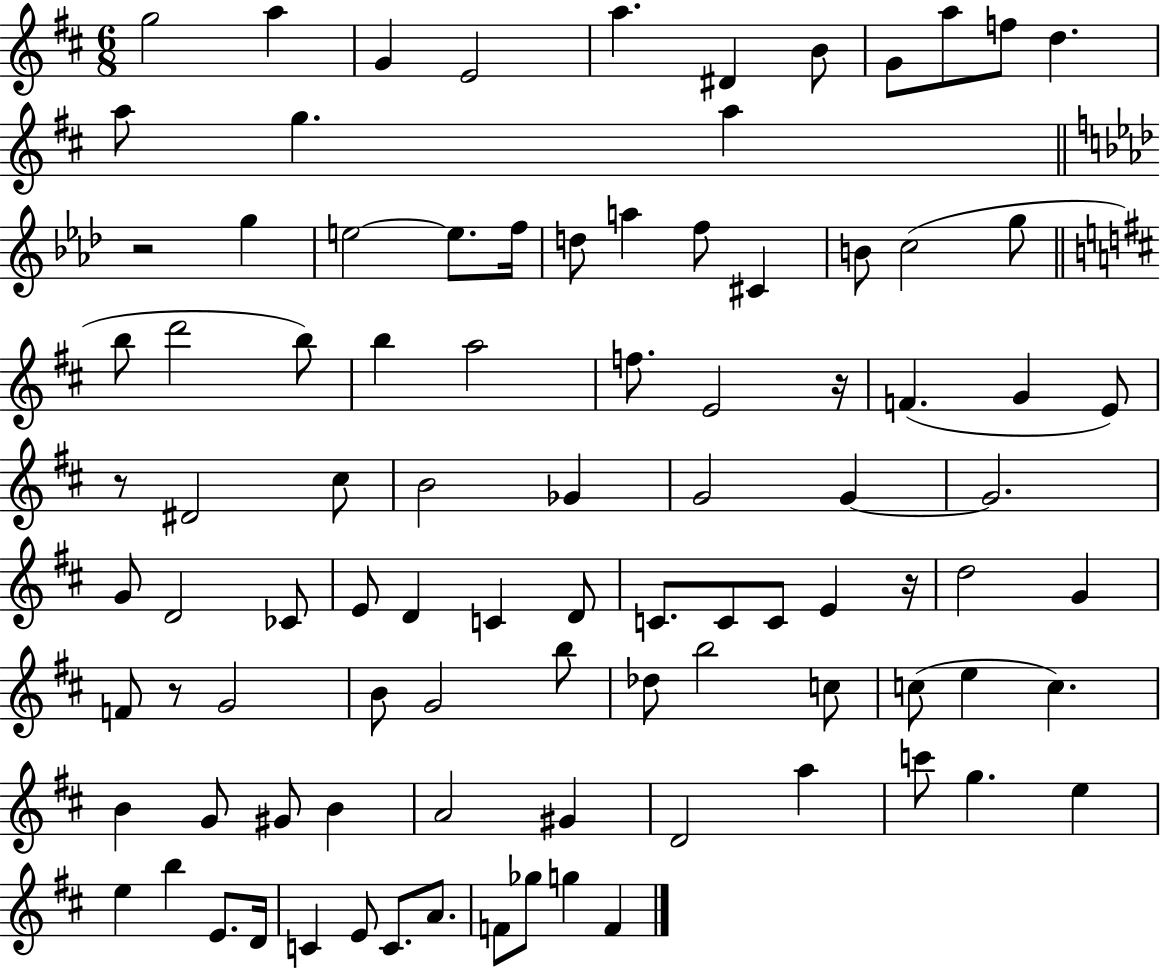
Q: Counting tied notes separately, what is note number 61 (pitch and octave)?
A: Db5